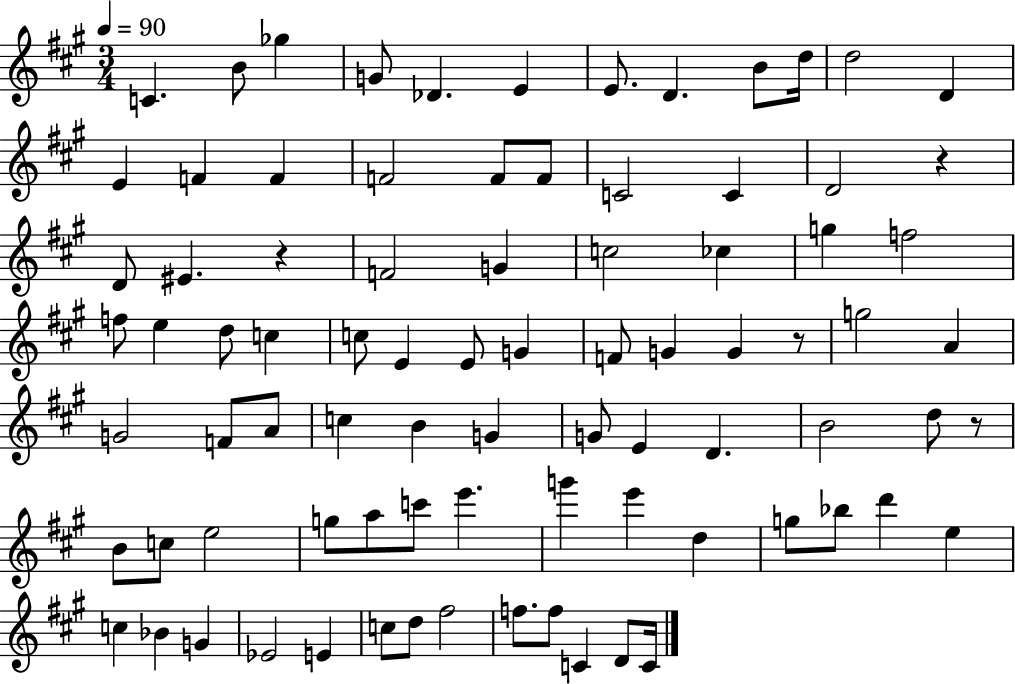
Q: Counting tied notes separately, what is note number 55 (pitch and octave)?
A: C5